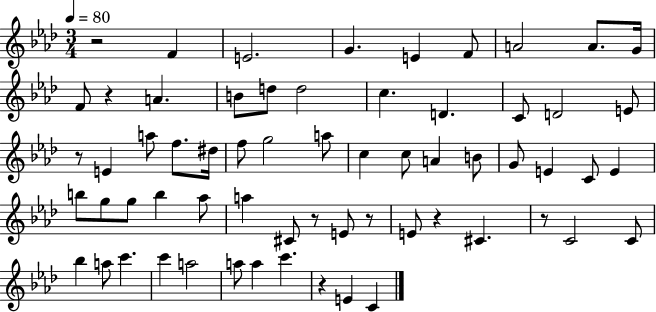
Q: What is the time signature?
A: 3/4